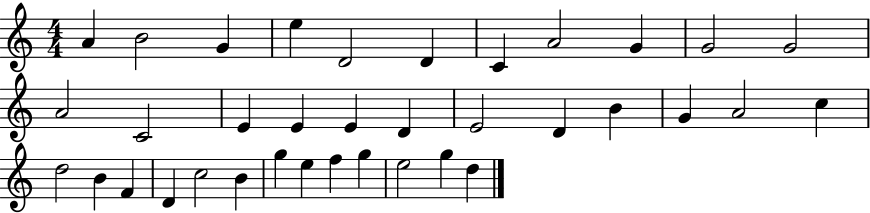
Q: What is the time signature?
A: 4/4